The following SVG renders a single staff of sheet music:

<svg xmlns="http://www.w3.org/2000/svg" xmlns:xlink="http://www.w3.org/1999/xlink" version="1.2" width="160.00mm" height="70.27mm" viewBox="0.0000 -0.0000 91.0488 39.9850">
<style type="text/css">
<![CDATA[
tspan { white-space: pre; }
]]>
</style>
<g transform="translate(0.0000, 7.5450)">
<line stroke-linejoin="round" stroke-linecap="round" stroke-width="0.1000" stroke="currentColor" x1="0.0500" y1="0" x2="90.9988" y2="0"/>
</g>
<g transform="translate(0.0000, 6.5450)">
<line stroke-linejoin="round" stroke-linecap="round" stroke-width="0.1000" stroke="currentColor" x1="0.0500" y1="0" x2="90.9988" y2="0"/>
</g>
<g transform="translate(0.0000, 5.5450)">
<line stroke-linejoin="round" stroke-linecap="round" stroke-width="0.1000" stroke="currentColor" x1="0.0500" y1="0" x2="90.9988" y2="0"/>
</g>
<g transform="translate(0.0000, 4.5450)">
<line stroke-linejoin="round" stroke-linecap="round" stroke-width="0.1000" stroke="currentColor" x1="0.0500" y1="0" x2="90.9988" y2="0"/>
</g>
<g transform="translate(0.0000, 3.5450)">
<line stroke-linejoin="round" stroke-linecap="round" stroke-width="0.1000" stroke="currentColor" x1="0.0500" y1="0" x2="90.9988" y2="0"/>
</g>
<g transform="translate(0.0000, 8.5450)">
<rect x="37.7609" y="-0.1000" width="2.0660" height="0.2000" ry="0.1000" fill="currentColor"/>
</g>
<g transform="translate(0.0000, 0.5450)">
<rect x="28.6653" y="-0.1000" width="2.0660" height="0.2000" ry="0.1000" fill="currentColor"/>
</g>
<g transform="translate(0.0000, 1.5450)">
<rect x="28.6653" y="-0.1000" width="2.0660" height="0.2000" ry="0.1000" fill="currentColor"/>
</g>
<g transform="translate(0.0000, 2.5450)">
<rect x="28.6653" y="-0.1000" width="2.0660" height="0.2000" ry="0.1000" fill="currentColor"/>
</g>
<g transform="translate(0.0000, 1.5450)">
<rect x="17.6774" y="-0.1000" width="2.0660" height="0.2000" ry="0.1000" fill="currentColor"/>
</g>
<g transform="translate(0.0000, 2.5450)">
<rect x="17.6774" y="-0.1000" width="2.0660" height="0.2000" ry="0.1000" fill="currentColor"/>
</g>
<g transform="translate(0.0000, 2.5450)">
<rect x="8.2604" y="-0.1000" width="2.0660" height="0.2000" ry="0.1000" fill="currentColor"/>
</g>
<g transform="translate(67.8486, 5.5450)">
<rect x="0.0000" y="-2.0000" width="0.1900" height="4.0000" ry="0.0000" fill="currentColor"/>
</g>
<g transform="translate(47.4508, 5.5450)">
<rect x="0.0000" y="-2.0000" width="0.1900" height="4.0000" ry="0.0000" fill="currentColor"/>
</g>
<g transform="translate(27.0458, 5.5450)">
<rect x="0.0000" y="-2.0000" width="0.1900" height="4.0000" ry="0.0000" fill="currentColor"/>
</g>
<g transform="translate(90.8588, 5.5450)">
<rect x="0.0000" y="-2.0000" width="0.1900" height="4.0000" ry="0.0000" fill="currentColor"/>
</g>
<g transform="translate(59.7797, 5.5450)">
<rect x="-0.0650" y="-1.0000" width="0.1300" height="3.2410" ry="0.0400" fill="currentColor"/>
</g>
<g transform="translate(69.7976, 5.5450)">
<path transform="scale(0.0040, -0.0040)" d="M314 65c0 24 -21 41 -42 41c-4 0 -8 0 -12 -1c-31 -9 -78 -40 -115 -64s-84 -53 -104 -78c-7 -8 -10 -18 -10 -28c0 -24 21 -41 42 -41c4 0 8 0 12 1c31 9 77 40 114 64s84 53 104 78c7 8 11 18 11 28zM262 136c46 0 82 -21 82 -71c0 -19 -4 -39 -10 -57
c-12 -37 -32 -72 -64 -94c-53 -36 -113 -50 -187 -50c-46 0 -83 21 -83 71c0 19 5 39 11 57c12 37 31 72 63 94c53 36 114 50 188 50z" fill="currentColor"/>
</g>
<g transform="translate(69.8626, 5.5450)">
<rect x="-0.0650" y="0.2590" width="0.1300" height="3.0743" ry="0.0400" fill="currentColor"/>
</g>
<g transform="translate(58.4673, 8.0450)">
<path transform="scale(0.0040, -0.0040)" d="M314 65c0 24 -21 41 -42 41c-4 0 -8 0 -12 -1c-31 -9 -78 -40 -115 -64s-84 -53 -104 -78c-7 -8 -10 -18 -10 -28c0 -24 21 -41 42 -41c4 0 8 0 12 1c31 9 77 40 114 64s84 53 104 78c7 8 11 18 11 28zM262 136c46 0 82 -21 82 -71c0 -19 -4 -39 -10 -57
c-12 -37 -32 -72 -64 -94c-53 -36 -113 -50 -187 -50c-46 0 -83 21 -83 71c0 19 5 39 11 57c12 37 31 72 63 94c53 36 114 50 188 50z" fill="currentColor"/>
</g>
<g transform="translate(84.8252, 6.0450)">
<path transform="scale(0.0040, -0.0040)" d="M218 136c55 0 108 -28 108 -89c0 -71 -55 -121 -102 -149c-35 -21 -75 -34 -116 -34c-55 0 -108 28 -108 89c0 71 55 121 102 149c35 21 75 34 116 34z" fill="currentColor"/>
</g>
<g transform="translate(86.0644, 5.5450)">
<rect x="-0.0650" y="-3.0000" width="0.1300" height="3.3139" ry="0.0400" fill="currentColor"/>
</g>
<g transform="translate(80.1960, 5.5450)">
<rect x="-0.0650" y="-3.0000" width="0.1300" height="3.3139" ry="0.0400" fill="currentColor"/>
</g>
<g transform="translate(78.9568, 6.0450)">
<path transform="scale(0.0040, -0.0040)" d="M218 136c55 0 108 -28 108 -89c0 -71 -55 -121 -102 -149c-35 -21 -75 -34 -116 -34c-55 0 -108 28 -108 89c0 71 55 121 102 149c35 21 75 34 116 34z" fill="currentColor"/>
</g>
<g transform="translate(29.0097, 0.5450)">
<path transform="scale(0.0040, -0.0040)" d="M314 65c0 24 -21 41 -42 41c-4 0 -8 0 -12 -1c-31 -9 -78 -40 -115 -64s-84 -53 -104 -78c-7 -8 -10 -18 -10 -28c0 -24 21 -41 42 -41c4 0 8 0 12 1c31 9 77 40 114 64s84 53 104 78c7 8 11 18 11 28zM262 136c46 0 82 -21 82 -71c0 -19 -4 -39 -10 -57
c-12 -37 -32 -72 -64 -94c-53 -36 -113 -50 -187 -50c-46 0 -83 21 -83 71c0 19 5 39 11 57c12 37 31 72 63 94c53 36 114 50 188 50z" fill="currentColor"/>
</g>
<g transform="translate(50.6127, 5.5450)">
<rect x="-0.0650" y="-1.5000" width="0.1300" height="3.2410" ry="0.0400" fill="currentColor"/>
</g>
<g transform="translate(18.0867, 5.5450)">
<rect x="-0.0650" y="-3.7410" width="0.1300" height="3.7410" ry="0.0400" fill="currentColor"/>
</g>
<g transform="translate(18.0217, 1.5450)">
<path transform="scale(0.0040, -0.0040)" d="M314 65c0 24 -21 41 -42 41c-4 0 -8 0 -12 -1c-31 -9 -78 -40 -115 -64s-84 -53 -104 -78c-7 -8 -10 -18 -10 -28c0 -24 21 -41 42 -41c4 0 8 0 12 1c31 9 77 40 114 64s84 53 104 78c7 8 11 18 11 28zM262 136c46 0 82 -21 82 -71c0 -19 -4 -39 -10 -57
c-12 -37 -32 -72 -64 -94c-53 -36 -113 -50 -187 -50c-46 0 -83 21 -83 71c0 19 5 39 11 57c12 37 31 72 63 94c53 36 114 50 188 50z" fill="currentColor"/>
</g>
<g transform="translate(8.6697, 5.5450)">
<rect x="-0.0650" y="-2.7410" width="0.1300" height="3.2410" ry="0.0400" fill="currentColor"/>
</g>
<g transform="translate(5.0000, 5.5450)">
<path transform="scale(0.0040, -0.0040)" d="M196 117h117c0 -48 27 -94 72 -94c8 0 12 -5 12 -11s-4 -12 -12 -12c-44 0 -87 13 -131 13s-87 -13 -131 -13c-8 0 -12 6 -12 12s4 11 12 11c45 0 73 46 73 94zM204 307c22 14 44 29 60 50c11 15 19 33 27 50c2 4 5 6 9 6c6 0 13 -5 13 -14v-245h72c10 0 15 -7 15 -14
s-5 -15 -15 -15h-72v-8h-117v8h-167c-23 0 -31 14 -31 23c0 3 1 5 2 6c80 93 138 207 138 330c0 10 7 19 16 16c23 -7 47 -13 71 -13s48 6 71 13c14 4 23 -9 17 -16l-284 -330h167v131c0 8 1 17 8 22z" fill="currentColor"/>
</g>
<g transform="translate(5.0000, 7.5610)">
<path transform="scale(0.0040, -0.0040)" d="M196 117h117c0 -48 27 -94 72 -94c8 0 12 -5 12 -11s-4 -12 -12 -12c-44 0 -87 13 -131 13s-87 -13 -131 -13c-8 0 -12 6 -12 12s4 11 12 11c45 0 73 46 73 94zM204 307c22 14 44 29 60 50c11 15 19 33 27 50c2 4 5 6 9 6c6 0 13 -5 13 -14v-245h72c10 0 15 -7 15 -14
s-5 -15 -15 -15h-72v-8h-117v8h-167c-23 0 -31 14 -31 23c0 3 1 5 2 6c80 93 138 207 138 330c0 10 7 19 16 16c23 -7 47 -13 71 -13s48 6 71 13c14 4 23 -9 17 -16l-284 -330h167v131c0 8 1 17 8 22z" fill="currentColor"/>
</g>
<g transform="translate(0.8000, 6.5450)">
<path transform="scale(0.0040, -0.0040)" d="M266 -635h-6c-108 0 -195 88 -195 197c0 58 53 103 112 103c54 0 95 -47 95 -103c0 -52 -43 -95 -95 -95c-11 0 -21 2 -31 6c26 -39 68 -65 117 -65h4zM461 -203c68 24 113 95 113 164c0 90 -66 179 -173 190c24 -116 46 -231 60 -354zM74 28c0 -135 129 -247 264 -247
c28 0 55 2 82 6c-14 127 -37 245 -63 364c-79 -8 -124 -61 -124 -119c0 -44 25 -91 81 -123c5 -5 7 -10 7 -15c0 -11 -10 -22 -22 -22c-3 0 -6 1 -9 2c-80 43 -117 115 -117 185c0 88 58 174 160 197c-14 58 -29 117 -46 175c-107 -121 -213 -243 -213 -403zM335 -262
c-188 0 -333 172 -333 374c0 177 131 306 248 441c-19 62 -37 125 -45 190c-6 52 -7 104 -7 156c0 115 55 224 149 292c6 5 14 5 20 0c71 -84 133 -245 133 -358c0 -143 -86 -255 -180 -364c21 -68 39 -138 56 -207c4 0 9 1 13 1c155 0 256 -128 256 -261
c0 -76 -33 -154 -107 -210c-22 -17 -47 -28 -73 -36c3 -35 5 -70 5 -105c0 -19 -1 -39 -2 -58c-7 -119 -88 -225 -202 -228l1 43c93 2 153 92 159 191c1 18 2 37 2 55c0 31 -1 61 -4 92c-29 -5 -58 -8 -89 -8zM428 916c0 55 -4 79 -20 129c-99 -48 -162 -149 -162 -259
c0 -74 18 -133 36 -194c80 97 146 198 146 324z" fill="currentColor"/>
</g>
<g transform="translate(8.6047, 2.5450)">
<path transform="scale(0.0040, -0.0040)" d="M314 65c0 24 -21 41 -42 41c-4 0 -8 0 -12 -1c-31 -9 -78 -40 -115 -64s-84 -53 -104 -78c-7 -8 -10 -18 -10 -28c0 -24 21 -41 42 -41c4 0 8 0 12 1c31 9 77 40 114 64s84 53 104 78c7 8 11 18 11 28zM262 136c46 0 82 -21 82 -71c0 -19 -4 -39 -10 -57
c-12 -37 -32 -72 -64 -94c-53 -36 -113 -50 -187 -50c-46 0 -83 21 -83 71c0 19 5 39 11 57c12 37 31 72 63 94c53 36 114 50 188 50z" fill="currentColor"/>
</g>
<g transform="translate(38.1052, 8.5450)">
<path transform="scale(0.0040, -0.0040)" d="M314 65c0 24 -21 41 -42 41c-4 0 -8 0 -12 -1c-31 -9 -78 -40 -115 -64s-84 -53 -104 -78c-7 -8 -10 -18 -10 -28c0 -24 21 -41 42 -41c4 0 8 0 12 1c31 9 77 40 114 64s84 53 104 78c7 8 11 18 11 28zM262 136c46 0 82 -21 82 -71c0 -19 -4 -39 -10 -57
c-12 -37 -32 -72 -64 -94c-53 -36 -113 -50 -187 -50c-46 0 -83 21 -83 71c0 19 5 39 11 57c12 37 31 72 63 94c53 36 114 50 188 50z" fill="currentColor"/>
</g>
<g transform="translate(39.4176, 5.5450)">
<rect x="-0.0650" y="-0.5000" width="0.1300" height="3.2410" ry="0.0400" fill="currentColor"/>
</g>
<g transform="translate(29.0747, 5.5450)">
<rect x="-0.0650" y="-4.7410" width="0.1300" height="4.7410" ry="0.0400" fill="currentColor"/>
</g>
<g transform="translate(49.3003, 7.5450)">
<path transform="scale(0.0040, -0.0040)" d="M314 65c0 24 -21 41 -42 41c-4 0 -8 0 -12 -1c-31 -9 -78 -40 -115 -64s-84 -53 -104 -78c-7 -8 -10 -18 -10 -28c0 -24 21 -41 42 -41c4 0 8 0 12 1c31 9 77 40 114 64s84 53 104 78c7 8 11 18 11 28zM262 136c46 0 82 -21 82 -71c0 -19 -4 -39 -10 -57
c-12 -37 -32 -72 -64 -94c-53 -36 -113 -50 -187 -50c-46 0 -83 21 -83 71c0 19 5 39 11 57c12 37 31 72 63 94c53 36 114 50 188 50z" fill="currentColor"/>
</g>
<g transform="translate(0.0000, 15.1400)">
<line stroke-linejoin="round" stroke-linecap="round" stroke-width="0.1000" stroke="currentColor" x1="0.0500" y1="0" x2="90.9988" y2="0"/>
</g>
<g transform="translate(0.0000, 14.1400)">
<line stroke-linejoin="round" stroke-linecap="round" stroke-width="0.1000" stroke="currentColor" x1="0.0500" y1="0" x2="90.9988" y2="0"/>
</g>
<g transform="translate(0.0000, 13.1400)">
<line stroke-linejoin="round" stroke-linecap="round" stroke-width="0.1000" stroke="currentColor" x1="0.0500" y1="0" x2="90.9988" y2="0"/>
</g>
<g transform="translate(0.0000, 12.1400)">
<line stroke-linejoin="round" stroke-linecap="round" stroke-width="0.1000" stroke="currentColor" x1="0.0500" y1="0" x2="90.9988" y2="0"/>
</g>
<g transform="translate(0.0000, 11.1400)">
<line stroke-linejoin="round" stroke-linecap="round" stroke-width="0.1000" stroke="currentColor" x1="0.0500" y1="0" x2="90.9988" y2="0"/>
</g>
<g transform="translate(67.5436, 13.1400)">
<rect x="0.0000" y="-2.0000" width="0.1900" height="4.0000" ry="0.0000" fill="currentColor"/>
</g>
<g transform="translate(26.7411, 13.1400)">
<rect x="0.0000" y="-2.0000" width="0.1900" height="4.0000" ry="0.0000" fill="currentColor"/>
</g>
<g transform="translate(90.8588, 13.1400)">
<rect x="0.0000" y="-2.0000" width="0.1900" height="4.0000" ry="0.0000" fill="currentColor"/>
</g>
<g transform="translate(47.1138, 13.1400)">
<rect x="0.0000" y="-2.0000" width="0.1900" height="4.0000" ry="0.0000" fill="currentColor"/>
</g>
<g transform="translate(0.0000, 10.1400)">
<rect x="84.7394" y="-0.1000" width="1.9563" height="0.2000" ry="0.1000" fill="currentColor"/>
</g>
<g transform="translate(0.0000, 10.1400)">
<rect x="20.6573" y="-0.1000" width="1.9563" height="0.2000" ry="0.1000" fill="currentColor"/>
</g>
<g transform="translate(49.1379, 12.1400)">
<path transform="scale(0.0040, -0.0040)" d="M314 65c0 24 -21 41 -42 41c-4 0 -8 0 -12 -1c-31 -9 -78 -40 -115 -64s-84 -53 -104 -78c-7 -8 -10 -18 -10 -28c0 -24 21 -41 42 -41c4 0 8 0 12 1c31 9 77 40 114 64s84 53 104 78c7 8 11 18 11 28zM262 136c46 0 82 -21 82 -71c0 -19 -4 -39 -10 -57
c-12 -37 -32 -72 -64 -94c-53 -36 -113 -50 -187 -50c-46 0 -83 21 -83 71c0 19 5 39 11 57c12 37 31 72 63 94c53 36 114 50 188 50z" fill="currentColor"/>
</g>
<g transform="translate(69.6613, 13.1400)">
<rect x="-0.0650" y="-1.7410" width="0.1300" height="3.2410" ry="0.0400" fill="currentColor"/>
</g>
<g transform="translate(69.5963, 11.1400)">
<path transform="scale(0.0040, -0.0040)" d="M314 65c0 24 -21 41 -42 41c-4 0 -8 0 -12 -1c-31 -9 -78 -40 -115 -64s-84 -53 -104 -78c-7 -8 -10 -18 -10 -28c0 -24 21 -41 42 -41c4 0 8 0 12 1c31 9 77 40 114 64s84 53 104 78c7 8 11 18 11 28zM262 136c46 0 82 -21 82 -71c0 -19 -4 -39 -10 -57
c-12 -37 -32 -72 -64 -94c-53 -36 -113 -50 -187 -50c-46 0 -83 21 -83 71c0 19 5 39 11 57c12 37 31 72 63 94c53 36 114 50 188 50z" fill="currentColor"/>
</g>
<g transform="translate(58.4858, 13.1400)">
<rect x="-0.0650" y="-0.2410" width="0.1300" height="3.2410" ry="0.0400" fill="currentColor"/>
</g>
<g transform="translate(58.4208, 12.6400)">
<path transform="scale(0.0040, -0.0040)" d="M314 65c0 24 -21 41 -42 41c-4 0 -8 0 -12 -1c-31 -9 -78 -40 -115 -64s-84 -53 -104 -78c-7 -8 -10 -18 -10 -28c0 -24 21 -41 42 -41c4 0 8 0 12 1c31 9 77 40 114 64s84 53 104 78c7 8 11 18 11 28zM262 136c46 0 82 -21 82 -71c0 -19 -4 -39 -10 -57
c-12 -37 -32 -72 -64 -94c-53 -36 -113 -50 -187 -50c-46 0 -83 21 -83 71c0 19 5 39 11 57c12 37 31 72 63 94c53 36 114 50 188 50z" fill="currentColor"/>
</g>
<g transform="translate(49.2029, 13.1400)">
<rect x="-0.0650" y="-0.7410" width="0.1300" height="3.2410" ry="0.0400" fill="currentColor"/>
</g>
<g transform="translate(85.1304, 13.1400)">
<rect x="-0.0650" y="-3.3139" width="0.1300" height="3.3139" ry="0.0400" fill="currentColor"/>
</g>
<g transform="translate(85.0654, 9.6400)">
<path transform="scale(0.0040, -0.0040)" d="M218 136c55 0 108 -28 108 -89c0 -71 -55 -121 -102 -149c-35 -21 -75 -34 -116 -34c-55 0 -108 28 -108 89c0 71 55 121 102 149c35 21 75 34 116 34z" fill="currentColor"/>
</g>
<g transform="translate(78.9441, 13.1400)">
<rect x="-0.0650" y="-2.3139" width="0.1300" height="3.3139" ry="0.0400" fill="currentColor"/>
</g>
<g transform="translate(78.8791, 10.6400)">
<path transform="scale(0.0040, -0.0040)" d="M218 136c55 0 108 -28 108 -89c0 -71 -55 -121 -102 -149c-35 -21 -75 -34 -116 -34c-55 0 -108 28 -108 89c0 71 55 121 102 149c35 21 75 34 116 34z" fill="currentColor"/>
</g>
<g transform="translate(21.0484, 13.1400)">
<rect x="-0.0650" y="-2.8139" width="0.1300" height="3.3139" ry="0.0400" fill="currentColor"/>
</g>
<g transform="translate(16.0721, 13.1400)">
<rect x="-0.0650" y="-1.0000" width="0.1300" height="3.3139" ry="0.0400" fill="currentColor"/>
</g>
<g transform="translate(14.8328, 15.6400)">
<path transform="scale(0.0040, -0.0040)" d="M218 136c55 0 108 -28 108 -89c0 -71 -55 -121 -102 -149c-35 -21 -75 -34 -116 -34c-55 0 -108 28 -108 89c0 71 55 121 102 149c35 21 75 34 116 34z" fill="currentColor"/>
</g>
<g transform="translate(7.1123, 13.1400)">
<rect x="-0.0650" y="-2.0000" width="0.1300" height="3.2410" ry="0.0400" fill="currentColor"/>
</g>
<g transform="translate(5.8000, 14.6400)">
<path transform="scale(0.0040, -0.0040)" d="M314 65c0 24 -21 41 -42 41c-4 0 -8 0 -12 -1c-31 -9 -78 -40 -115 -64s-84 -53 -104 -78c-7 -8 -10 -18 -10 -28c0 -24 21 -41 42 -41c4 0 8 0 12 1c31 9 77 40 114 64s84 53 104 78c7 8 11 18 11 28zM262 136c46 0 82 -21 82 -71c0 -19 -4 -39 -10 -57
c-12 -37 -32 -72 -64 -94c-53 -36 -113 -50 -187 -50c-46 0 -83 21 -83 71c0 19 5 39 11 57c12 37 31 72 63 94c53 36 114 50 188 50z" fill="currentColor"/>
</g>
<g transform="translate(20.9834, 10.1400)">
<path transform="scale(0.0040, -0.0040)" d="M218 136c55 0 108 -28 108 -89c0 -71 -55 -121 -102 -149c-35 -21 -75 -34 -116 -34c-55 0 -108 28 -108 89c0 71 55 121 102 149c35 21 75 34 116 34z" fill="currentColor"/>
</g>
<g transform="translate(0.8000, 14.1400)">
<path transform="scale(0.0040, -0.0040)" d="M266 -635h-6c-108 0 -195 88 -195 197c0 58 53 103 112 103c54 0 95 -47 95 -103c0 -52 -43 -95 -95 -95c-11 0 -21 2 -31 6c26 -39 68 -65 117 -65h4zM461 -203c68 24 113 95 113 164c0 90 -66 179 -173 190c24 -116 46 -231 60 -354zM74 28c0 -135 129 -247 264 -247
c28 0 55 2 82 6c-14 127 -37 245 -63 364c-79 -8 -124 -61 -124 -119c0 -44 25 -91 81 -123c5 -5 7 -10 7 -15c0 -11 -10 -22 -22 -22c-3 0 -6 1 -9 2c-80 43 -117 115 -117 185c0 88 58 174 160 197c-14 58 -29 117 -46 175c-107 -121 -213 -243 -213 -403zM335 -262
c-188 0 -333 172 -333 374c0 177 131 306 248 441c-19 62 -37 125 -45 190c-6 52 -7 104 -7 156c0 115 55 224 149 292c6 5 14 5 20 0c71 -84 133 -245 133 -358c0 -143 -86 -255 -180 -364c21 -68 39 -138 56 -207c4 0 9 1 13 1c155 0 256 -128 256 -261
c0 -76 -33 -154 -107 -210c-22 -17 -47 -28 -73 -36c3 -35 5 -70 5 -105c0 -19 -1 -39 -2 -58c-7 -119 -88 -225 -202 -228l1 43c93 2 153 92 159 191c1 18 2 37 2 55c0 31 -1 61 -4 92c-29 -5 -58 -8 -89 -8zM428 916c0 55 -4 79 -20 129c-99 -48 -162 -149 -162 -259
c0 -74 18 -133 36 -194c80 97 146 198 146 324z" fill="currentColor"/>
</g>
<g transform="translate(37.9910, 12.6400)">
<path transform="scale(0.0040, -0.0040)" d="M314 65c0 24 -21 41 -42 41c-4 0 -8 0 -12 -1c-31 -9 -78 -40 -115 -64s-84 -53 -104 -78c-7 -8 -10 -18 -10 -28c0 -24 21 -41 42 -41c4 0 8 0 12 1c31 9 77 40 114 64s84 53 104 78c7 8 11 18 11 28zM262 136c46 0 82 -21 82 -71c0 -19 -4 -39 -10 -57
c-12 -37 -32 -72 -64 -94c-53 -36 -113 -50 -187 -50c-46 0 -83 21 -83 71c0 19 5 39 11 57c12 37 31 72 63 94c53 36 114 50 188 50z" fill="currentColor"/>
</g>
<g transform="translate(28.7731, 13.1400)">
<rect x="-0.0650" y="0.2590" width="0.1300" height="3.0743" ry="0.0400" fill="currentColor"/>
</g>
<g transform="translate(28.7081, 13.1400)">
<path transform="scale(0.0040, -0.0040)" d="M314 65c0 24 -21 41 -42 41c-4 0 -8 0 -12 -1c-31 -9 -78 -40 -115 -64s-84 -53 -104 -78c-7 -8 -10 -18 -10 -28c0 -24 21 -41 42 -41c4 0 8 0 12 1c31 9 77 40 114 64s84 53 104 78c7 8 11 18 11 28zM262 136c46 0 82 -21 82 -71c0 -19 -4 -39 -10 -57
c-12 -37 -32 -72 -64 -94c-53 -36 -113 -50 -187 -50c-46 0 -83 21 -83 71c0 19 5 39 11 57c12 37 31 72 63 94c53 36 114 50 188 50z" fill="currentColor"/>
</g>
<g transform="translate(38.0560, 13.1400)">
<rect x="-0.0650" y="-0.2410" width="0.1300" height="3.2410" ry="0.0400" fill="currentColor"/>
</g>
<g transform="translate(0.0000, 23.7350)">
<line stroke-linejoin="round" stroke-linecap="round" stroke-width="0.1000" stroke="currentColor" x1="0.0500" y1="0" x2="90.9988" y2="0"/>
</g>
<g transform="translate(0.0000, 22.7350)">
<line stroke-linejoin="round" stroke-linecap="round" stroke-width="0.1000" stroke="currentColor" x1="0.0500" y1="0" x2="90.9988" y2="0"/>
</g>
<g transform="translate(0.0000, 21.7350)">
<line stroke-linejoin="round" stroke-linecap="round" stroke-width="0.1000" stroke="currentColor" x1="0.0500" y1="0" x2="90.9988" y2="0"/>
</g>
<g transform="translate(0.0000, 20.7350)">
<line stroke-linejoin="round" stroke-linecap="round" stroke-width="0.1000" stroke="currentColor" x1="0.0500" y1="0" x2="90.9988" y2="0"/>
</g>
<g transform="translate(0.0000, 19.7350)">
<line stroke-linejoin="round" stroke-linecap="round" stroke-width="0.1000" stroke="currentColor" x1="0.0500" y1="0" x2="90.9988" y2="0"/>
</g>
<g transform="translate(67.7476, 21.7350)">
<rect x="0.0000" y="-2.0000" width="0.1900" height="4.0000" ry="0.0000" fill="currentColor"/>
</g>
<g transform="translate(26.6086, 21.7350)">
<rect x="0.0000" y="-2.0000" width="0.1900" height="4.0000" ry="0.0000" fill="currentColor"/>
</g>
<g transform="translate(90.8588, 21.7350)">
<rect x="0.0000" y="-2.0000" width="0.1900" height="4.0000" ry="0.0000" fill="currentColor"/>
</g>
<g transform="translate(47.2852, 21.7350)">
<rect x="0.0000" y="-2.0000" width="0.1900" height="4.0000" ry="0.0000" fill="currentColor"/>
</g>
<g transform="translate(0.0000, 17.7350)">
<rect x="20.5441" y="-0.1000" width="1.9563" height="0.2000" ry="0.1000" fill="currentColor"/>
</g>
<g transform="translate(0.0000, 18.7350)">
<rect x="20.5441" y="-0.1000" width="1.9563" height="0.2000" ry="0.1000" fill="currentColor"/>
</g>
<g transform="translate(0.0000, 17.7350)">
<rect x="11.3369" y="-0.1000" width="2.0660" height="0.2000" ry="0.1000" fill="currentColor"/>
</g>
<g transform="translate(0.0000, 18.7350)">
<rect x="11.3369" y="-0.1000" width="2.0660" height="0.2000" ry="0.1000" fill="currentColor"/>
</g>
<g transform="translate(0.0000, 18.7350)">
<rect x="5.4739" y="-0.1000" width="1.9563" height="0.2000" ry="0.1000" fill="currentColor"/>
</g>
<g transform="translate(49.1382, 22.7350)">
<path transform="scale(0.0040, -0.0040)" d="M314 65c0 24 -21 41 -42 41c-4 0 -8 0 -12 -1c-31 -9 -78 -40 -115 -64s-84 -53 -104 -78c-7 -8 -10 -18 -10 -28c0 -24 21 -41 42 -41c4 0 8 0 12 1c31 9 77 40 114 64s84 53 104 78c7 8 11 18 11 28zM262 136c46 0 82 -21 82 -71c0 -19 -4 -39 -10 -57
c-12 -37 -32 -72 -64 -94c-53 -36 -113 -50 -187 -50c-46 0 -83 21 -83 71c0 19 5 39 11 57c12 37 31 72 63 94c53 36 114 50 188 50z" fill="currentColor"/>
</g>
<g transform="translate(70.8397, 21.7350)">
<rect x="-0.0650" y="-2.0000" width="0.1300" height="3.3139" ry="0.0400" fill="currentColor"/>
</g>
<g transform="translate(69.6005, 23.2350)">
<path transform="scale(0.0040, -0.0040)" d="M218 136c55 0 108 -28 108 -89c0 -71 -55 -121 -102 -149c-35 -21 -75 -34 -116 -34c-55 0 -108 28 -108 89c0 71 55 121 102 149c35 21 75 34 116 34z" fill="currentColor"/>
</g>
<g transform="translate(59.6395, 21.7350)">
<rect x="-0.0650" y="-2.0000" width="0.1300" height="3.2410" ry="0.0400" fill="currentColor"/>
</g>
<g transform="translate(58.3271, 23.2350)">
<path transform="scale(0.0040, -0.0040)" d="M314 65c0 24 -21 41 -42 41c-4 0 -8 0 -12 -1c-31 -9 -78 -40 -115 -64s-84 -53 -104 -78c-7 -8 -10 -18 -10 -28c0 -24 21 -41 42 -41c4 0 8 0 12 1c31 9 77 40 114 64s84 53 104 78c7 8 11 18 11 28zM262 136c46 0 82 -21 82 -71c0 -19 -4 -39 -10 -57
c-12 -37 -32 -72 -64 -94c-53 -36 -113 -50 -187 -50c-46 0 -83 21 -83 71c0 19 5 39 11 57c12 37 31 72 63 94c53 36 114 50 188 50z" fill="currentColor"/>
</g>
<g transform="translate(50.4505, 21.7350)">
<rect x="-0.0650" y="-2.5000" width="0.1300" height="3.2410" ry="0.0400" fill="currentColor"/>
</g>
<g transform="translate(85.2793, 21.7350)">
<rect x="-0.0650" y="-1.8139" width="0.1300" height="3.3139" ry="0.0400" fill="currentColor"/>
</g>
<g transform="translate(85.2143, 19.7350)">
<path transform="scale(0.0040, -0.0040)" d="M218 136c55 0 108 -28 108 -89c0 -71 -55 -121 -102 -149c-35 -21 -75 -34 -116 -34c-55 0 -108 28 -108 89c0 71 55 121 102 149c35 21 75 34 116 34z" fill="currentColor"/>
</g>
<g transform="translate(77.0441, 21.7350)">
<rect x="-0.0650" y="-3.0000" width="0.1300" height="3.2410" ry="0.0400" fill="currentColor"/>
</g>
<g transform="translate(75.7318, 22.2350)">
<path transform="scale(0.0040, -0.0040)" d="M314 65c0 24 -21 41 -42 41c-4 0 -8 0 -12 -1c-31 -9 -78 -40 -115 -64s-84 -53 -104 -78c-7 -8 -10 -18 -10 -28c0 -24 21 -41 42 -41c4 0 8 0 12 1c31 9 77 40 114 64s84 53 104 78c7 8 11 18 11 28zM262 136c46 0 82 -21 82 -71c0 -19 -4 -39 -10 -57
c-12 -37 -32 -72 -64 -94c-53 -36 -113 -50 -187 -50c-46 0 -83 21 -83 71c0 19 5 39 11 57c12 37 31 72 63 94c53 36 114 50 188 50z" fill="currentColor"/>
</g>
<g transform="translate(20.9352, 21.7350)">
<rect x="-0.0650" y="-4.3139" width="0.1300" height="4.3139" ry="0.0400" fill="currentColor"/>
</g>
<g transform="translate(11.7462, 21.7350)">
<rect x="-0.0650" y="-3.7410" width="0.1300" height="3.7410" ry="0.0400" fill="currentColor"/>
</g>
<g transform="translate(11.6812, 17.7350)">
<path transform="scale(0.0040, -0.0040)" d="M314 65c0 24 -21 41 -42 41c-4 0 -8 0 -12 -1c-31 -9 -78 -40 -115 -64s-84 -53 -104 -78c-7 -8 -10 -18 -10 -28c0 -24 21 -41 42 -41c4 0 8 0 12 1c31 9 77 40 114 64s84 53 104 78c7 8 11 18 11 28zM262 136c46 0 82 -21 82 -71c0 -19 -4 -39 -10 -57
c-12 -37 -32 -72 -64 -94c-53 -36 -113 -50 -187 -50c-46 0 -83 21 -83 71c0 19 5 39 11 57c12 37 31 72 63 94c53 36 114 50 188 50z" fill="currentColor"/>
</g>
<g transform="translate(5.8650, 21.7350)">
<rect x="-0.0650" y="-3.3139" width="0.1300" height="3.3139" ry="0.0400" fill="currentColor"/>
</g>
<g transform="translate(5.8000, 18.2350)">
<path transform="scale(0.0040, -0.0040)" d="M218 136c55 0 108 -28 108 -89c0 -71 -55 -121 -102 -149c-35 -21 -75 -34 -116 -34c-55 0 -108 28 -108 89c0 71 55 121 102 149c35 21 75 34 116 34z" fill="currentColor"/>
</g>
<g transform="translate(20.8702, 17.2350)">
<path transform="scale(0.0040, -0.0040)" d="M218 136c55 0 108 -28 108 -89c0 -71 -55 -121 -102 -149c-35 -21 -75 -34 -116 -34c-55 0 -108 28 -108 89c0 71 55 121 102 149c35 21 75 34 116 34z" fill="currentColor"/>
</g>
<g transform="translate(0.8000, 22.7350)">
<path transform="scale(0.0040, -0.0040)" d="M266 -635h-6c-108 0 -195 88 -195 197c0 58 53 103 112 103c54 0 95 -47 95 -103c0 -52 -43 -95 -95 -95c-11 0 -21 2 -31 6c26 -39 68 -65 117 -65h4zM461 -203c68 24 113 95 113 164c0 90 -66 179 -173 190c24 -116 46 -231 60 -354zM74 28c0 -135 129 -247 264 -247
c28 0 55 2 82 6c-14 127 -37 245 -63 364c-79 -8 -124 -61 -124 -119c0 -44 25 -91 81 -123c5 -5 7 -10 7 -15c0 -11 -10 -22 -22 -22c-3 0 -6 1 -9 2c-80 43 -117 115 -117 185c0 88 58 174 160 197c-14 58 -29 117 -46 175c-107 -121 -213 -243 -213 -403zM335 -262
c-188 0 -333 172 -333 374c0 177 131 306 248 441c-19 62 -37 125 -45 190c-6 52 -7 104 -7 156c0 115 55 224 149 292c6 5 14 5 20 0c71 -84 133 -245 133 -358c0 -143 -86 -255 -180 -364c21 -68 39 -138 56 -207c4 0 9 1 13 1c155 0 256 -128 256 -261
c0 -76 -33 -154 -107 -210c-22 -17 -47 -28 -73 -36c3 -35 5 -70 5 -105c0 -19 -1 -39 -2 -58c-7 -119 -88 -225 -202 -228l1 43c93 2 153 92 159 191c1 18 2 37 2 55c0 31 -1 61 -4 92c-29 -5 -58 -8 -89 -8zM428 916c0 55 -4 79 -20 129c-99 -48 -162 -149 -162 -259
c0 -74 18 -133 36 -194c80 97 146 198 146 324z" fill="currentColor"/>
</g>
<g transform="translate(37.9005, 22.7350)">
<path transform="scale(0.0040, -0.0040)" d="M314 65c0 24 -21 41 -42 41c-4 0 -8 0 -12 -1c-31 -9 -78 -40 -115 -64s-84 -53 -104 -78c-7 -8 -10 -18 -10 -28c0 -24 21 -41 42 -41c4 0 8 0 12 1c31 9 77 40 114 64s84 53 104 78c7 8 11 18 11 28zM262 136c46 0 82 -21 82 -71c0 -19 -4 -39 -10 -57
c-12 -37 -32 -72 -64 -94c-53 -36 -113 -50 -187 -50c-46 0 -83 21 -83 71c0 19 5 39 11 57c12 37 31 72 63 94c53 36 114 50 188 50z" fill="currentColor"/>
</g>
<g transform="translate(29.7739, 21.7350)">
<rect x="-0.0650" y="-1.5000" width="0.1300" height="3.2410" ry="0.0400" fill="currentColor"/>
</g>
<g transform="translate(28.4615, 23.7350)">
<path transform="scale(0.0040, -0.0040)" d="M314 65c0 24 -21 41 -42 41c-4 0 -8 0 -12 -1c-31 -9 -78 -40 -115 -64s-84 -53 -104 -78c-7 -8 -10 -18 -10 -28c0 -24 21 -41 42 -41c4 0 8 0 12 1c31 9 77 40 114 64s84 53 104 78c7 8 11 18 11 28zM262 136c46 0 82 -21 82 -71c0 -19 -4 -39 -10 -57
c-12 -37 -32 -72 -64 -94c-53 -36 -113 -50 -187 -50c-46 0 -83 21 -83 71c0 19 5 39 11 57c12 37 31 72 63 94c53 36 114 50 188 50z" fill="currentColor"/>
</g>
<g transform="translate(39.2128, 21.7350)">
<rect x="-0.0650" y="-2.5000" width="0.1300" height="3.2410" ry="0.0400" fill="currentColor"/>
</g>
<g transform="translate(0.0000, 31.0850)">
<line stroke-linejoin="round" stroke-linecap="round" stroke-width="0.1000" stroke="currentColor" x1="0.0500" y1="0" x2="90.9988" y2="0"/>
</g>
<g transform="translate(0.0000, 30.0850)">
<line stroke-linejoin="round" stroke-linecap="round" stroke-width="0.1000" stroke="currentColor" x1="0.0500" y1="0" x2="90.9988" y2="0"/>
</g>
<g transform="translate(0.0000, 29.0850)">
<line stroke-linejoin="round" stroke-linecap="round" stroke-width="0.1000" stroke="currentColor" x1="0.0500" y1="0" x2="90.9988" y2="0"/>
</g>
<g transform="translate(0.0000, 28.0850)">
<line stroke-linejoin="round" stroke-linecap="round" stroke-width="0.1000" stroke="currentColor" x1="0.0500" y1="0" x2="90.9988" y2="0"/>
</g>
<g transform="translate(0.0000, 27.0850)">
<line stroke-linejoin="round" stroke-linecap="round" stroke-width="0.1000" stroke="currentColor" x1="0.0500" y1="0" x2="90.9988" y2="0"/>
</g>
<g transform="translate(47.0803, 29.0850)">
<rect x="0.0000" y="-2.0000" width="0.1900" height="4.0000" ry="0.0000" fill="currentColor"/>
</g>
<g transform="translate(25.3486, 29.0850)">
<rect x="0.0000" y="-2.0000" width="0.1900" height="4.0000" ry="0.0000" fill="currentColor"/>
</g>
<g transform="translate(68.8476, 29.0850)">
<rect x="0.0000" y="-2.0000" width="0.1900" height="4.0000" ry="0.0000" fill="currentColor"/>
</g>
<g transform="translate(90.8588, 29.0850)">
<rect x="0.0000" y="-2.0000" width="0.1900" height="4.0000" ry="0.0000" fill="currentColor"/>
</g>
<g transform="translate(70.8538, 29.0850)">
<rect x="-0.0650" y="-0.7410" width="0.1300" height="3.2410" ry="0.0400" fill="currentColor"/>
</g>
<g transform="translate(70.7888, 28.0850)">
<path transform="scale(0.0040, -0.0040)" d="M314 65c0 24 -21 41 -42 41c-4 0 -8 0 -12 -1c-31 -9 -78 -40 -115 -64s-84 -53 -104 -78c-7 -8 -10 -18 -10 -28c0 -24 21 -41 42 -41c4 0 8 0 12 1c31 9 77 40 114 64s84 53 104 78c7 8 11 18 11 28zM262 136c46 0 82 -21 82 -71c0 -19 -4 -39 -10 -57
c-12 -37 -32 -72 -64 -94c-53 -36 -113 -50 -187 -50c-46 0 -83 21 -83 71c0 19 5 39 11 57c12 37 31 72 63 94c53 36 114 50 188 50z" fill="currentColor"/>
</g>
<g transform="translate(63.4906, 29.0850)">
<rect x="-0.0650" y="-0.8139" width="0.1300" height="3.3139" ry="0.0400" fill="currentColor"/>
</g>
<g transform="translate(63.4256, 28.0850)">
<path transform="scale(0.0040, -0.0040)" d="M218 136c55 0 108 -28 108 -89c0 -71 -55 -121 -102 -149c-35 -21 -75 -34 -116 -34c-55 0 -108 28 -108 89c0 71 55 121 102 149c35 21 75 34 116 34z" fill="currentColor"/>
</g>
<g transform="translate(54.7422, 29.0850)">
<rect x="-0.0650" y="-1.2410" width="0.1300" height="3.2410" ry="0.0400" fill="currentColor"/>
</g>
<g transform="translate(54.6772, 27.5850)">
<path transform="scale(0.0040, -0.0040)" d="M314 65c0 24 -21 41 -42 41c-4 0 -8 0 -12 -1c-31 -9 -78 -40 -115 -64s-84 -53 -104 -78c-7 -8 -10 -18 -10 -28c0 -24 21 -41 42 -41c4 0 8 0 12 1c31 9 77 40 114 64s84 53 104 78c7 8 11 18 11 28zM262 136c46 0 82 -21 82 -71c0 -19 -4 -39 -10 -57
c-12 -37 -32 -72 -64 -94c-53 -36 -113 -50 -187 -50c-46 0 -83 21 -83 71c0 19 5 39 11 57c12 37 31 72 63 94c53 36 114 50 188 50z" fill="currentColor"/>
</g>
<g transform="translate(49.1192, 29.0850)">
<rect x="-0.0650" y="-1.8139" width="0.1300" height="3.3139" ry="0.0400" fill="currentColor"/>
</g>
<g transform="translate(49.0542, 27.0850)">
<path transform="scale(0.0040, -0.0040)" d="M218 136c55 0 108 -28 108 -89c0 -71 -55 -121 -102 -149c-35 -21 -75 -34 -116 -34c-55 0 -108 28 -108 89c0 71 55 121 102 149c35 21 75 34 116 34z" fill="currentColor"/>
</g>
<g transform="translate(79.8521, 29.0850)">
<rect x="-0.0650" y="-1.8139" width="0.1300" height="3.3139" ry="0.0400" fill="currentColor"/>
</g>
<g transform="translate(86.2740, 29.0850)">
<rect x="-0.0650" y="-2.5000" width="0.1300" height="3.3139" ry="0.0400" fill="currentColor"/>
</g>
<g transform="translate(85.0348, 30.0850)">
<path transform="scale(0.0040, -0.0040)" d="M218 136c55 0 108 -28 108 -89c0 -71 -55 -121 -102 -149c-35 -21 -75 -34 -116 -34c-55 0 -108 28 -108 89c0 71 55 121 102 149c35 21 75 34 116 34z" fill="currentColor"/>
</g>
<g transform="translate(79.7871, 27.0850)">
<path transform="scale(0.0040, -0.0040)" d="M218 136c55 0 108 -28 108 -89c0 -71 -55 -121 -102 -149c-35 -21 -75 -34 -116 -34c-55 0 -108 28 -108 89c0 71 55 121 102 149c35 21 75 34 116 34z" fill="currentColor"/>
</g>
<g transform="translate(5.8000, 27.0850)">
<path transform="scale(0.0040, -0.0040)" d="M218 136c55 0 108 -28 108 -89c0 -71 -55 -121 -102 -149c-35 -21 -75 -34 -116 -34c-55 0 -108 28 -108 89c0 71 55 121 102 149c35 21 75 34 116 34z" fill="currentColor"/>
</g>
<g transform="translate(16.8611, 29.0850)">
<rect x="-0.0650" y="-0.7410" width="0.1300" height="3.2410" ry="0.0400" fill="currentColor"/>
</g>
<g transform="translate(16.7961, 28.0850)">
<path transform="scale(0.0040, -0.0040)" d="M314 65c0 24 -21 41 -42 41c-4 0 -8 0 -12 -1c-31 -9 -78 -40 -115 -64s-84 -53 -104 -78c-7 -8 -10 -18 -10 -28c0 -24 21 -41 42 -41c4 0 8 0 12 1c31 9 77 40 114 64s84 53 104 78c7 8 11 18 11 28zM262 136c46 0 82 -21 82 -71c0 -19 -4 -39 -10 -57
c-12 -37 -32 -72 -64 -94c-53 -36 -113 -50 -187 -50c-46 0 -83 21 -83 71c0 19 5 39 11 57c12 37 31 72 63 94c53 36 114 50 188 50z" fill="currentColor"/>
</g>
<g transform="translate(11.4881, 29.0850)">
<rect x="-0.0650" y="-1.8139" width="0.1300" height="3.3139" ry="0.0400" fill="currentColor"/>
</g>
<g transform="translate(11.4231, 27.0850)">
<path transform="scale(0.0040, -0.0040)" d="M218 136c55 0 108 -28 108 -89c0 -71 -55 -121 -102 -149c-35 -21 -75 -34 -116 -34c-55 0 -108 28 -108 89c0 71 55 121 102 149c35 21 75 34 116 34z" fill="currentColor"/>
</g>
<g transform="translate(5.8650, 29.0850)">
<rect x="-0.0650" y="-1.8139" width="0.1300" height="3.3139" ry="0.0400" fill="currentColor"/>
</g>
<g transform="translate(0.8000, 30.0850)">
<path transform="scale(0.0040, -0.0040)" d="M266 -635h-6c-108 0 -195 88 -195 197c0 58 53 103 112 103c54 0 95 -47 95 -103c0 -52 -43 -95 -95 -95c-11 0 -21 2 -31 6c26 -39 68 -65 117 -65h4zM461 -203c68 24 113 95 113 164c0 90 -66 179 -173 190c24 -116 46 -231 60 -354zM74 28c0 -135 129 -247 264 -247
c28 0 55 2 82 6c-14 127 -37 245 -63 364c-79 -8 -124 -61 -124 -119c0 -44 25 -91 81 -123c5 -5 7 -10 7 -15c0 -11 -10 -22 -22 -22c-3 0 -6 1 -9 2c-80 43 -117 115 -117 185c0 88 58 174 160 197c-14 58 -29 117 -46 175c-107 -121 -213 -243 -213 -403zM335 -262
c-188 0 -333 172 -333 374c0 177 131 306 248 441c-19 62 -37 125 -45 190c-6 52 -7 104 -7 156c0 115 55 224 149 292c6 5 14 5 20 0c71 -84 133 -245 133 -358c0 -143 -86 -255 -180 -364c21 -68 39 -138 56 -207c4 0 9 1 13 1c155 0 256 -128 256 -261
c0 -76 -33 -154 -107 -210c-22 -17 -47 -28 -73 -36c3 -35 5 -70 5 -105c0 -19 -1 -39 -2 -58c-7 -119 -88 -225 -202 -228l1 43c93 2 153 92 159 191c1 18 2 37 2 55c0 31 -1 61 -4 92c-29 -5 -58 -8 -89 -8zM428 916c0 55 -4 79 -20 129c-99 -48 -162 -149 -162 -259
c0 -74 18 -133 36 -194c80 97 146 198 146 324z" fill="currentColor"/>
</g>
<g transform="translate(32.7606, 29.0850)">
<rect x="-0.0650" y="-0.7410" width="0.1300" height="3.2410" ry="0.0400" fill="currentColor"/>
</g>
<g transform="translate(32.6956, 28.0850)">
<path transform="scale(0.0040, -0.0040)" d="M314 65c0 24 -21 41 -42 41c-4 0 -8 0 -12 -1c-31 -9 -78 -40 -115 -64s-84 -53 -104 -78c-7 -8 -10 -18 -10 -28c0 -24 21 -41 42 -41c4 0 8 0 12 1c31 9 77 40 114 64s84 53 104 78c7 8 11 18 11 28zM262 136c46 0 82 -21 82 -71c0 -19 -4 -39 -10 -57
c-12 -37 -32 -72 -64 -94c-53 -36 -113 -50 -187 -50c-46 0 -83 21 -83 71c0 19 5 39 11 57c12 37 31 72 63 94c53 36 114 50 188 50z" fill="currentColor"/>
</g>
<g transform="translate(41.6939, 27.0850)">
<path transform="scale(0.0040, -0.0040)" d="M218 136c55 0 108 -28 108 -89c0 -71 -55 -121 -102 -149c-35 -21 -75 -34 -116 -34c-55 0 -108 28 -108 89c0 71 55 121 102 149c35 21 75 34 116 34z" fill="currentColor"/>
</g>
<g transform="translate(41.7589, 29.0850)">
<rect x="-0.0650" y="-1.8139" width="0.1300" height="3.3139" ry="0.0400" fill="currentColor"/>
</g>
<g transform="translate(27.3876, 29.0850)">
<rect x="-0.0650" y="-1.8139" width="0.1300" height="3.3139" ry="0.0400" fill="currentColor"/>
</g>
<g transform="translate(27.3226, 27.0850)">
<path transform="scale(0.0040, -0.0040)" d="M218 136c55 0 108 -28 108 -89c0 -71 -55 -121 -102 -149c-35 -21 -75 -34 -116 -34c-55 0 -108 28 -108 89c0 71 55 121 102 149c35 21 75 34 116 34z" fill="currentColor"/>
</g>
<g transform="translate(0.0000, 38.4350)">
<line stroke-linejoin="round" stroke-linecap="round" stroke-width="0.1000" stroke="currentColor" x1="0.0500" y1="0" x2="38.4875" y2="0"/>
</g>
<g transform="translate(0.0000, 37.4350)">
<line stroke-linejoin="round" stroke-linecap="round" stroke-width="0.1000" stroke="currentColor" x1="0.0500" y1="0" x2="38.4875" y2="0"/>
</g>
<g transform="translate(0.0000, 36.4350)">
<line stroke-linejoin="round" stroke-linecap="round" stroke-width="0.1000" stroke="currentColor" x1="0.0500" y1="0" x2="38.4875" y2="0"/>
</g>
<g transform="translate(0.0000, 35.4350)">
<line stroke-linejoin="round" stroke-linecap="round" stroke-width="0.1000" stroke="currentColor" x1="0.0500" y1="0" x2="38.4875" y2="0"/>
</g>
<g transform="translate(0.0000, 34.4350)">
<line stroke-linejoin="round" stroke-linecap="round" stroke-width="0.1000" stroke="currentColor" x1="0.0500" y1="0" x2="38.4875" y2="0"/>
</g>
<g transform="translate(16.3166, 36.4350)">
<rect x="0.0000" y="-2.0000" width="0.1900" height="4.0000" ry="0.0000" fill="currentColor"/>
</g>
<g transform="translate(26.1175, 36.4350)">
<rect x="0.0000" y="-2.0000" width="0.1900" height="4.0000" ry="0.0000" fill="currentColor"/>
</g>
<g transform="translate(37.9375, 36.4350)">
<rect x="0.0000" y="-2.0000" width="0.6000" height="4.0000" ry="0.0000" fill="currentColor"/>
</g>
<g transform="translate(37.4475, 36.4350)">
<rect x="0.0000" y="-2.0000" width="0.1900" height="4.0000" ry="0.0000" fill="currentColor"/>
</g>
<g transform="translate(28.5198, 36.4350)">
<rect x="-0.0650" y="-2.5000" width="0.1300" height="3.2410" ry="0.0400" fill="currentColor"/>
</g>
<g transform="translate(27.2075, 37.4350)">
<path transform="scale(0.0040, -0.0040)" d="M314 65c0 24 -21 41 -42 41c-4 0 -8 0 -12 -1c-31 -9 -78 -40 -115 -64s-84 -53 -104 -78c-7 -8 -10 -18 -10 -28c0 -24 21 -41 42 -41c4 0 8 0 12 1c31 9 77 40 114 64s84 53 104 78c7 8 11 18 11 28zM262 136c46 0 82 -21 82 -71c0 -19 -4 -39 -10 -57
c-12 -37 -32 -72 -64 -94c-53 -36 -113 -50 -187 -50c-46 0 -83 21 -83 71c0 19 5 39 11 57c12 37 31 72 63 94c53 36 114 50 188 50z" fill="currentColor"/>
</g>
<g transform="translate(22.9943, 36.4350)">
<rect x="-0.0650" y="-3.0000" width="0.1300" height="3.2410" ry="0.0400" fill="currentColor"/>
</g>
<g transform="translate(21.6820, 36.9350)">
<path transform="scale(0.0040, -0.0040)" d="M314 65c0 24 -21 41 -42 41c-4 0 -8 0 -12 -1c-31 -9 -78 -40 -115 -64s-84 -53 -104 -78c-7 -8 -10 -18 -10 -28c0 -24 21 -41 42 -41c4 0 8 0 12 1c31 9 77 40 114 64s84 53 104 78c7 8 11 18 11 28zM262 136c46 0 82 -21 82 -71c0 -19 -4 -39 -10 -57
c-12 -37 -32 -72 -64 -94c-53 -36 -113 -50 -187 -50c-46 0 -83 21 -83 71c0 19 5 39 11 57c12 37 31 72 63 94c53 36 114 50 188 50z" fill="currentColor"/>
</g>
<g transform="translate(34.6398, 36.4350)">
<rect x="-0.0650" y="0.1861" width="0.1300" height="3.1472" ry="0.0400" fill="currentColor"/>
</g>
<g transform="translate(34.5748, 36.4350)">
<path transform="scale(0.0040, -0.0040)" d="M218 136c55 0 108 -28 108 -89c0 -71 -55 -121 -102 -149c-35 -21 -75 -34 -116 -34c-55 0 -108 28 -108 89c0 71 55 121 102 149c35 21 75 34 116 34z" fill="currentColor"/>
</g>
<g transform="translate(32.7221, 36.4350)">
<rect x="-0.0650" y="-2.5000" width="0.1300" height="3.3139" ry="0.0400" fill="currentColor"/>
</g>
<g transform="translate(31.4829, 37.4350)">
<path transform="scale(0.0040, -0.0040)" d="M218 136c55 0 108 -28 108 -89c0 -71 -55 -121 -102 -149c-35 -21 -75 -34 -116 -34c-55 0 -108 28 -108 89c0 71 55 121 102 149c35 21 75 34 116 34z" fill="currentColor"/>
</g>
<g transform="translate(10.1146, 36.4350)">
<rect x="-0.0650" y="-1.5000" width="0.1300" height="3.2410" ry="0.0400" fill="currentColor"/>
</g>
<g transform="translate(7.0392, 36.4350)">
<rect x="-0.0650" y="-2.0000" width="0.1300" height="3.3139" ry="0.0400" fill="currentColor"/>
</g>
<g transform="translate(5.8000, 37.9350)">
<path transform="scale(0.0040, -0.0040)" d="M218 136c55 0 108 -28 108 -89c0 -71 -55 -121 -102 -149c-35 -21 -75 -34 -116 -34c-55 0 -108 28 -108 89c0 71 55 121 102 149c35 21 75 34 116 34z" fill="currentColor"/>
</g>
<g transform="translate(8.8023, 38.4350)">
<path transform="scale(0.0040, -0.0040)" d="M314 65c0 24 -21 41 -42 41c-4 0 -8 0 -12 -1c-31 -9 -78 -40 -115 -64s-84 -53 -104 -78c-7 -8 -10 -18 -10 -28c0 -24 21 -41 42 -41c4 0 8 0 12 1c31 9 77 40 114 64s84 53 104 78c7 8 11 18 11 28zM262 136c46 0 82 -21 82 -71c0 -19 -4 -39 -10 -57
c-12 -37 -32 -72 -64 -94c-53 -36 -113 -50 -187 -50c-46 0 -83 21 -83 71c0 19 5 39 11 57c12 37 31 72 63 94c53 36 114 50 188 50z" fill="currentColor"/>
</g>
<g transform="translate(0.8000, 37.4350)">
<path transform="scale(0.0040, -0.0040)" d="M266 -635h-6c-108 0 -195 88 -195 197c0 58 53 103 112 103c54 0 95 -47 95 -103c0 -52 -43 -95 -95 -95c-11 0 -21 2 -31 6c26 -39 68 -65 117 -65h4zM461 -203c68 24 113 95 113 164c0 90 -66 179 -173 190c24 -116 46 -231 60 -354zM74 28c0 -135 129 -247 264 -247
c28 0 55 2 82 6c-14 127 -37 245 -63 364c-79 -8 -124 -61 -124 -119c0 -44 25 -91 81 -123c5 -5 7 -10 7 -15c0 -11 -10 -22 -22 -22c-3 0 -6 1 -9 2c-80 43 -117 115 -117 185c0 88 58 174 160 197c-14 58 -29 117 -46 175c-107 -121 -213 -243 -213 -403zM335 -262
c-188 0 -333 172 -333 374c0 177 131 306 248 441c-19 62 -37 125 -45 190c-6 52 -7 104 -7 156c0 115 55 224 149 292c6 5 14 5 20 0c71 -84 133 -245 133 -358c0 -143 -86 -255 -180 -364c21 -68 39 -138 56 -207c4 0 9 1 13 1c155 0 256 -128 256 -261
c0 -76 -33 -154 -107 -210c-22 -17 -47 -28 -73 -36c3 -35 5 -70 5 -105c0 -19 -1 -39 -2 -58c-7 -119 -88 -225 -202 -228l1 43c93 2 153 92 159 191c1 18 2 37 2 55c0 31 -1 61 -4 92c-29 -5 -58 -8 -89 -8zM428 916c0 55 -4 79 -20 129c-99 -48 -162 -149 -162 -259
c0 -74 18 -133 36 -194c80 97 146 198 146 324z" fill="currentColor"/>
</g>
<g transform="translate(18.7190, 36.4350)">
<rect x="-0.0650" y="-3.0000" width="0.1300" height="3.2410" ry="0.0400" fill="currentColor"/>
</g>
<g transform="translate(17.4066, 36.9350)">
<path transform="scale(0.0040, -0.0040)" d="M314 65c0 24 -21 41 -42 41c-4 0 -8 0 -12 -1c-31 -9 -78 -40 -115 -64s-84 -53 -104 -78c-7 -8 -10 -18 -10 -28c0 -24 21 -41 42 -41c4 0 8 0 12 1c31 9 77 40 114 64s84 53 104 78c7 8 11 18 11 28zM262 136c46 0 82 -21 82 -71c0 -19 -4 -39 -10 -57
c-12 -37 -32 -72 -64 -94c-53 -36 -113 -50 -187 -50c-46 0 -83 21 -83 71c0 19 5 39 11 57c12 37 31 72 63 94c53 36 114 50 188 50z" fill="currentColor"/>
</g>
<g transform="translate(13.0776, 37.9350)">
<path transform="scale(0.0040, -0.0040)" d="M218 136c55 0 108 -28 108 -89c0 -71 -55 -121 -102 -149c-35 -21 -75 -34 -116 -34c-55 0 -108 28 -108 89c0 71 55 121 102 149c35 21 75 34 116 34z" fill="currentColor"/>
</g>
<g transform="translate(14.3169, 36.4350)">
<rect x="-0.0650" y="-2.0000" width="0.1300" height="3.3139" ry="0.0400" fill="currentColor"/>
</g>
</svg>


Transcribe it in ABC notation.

X:1
T:
M:4/4
L:1/8
K:C
a4 c'4 | e'4 C4 | E4 D4 | B4 A2 A2 |
F4 D2 a2 | B4 c4 | d4 c4 | f4 g2 b2 |
b2 c'4 d'2 | E4 G4 | G4 F4 | F2 A4 f2 |
f2 f2 d4 | f2 d4 f2 | f2 e4 d2 | d4 f2 G2 |
F2 E4 F2 | A4 A4 | G4 G2 B2 |]